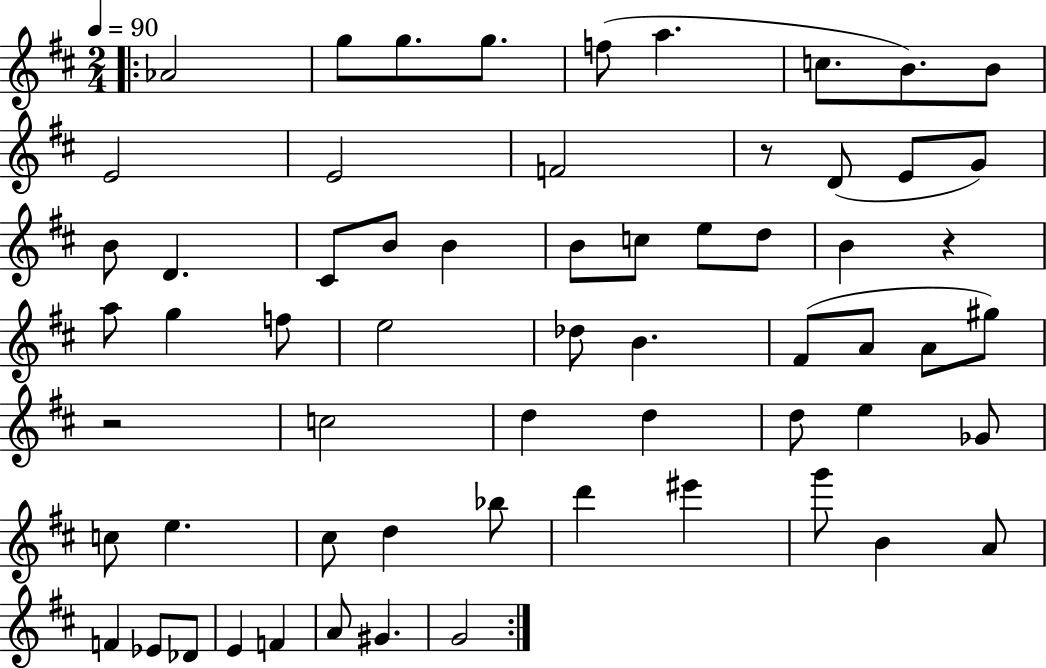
X:1
T:
M:2/4
L:1/8
Q:1/4=90
K:D
|: _A4 | g g3/2 g3/2 | (=f a3 | =c3/2 B3/2) B |
E4 | E4 | =F4 | z (D E G) |
B D3 | C B B2 | B =c e d | B2 z2 |
a g2 =f | e4 | _d B3 | (F A A ^g) |
z4 | =c4 | d2 d2 | d e2 _G |
=c e3 | c d2 _b | d'2 ^e'2 | g' B2 A |
=F2 _E _D | E2 =F2 | A ^G3 | G4 :|